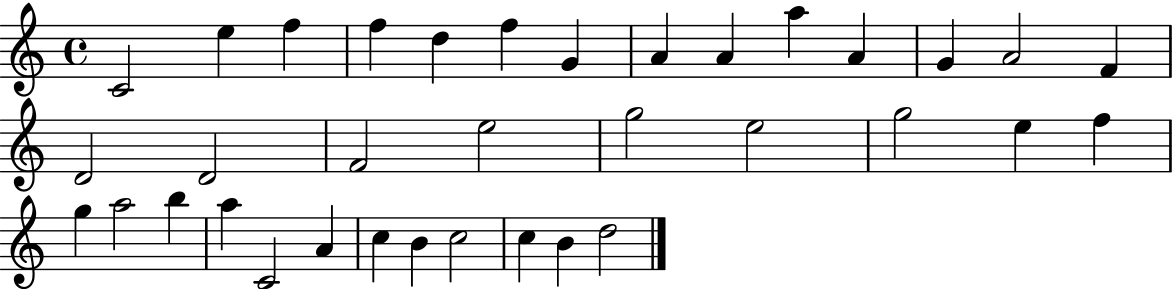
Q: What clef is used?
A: treble